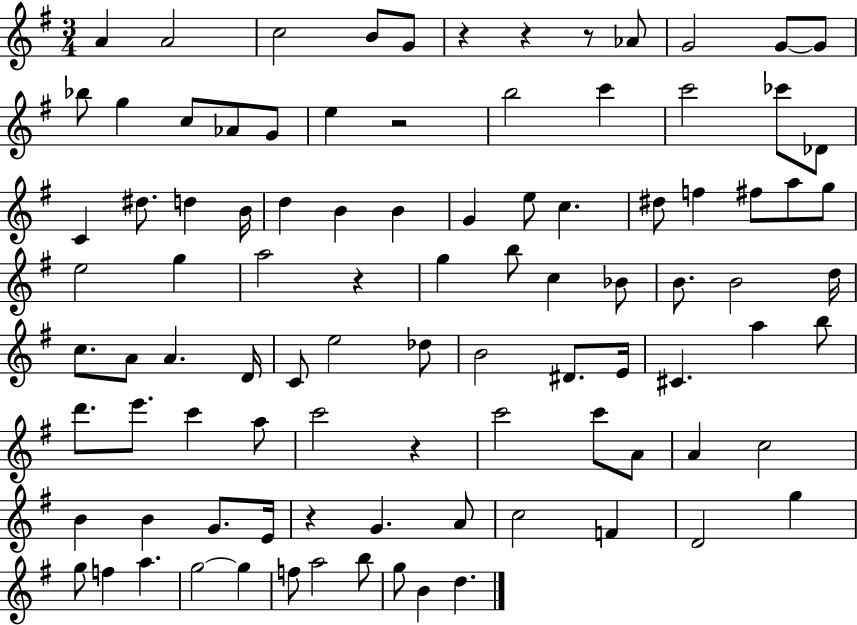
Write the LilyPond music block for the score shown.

{
  \clef treble
  \numericTimeSignature
  \time 3/4
  \key g \major
  a'4 a'2 | c''2 b'8 g'8 | r4 r4 r8 aes'8 | g'2 g'8~ g'8 | \break bes''8 g''4 c''8 aes'8 g'8 | e''4 r2 | b''2 c'''4 | c'''2 ces'''8 des'8 | \break c'4 dis''8. d''4 b'16 | d''4 b'4 b'4 | g'4 e''8 c''4. | dis''8 f''4 fis''8 a''8 g''8 | \break e''2 g''4 | a''2 r4 | g''4 b''8 c''4 bes'8 | b'8. b'2 d''16 | \break c''8. a'8 a'4. d'16 | c'8 e''2 des''8 | b'2 dis'8. e'16 | cis'4. a''4 b''8 | \break d'''8. e'''8. c'''4 a''8 | c'''2 r4 | c'''2 c'''8 a'8 | a'4 c''2 | \break b'4 b'4 g'8. e'16 | r4 g'4. a'8 | c''2 f'4 | d'2 g''4 | \break g''8 f''4 a''4. | g''2~ g''4 | f''8 a''2 b''8 | g''8 b'4 d''4. | \break \bar "|."
}